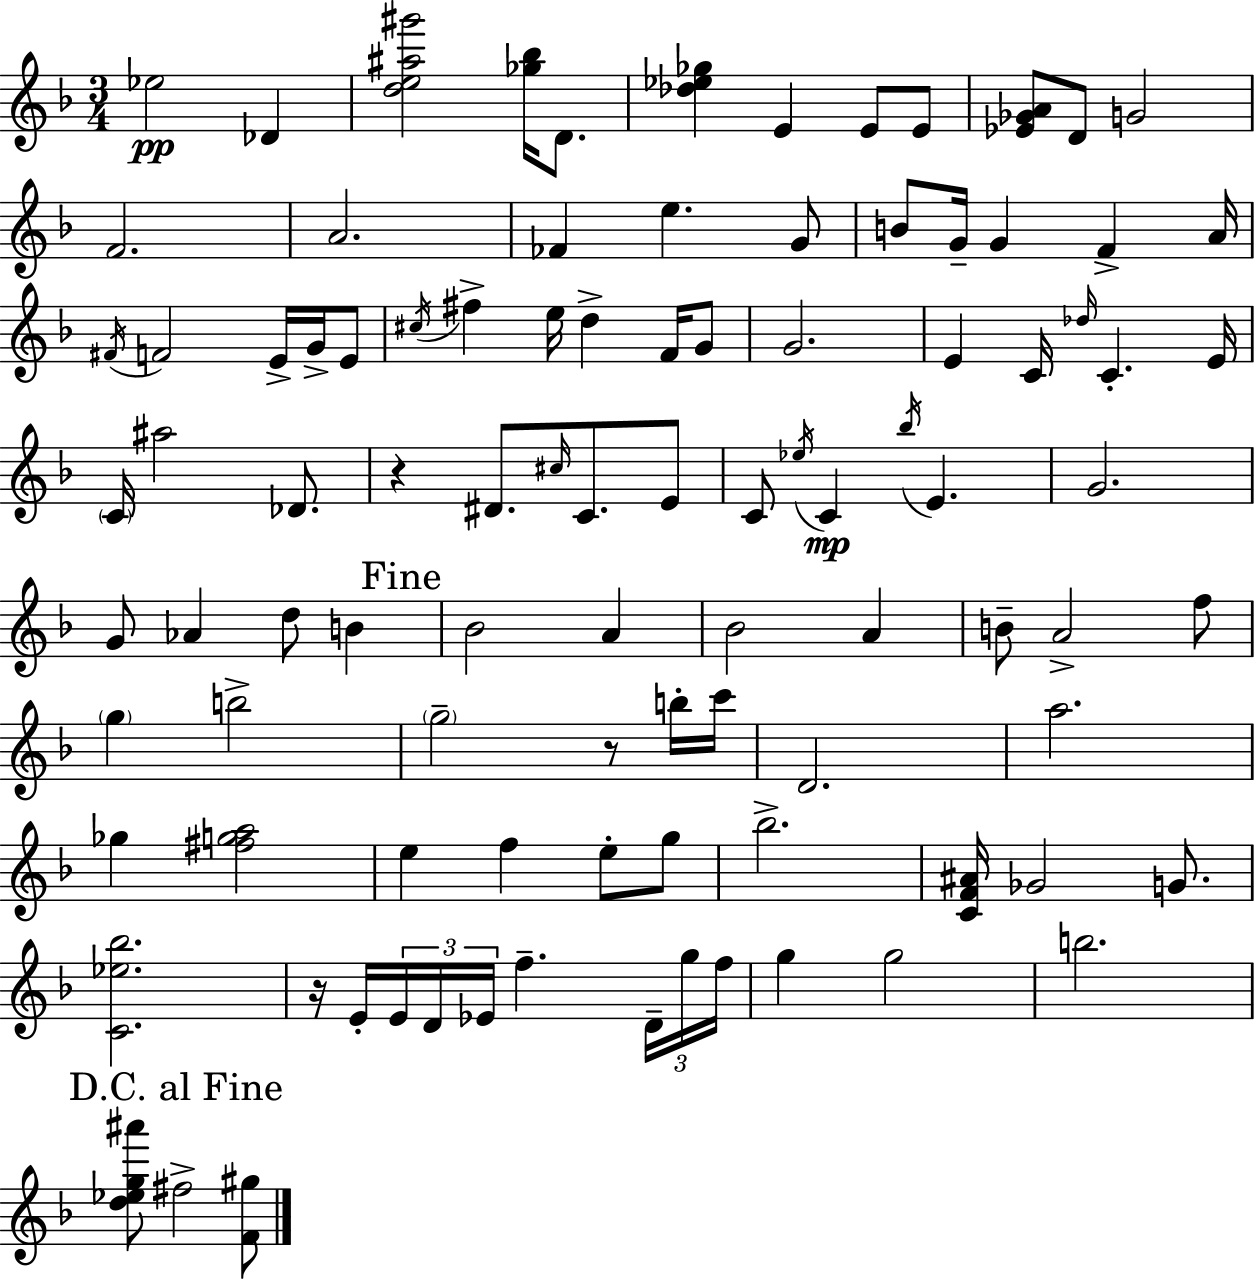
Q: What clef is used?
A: treble